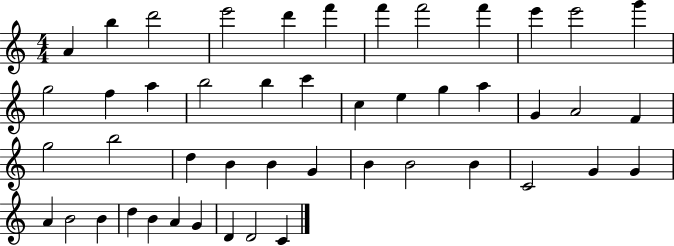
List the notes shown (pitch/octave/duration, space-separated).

A4/q B5/q D6/h E6/h D6/q F6/q F6/q F6/h F6/q E6/q E6/h G6/q G5/h F5/q A5/q B5/h B5/q C6/q C5/q E5/q G5/q A5/q G4/q A4/h F4/q G5/h B5/h D5/q B4/q B4/q G4/q B4/q B4/h B4/q C4/h G4/q G4/q A4/q B4/h B4/q D5/q B4/q A4/q G4/q D4/q D4/h C4/q